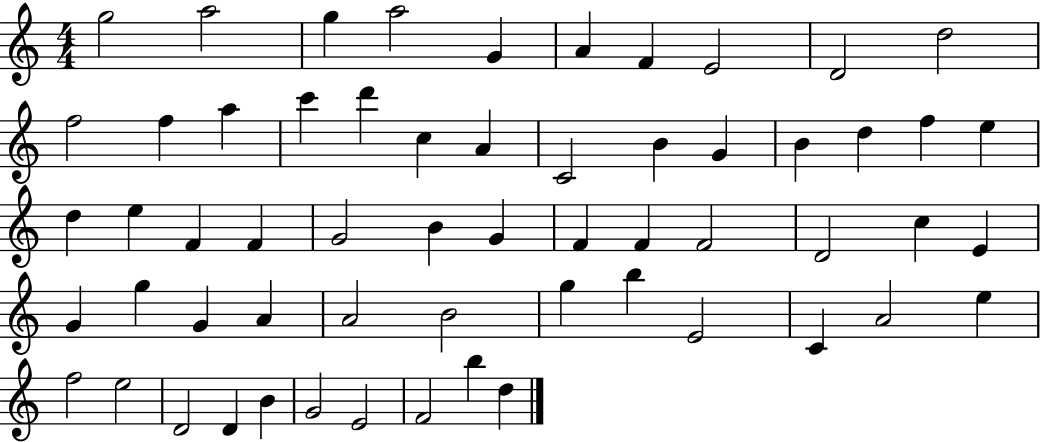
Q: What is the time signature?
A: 4/4